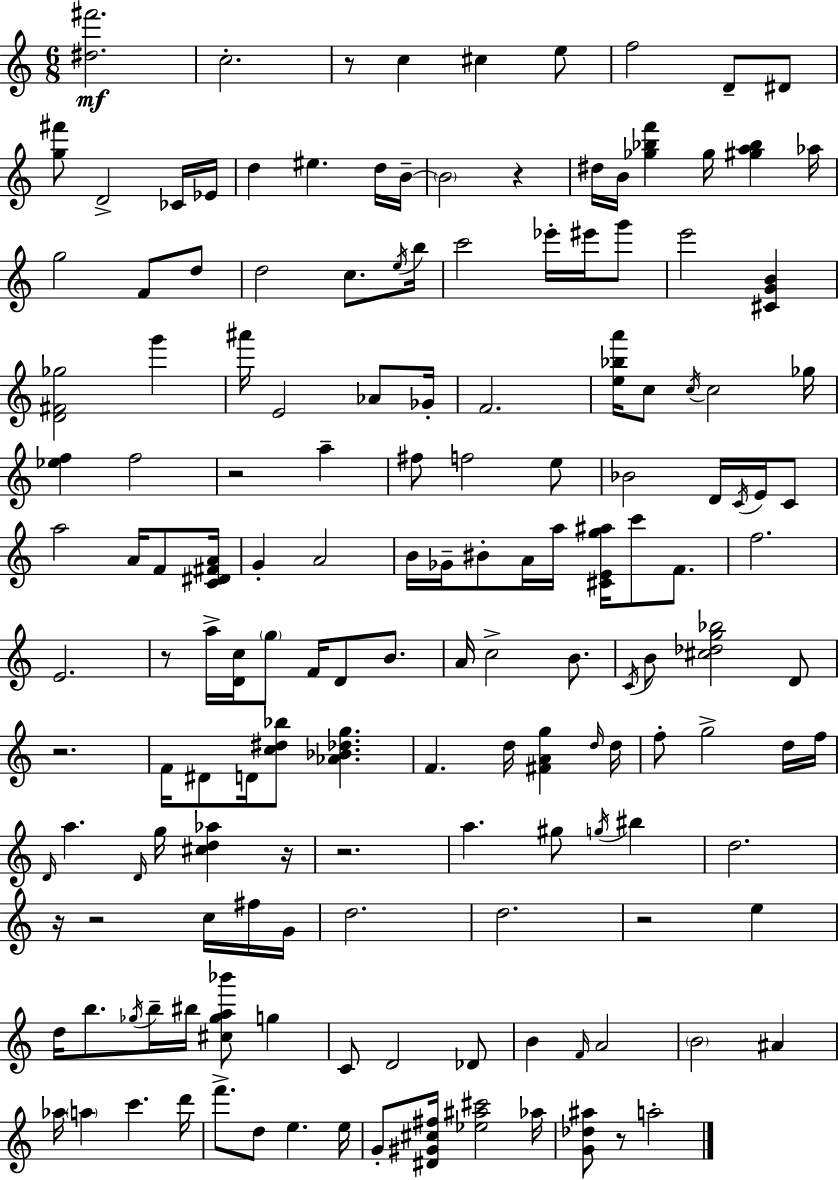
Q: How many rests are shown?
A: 11